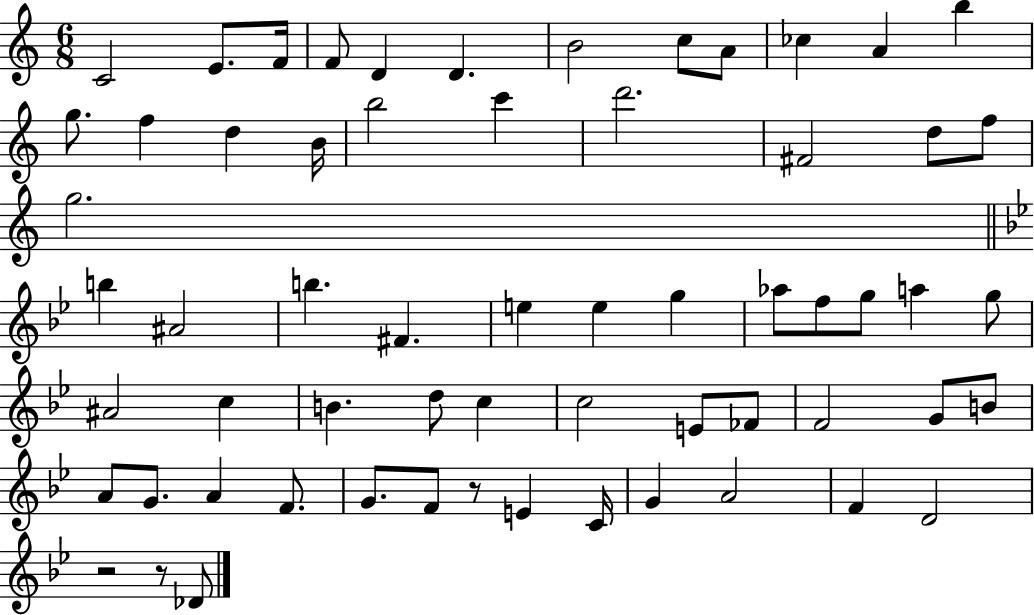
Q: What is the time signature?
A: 6/8